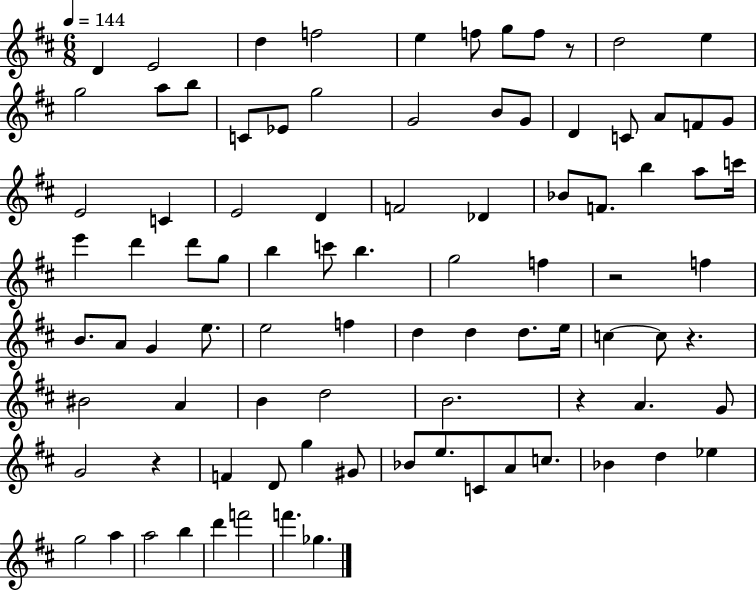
{
  \clef treble
  \numericTimeSignature
  \time 6/8
  \key d \major
  \tempo 4 = 144
  d'4 e'2 | d''4 f''2 | e''4 f''8 g''8 f''8 r8 | d''2 e''4 | \break g''2 a''8 b''8 | c'8 ees'8 g''2 | g'2 b'8 g'8 | d'4 c'8 a'8 f'8 g'8 | \break e'2 c'4 | e'2 d'4 | f'2 des'4 | bes'8 f'8. b''4 a''8 c'''16 | \break e'''4 d'''4 d'''8 g''8 | b''4 c'''8 b''4. | g''2 f''4 | r2 f''4 | \break b'8. a'8 g'4 e''8. | e''2 f''4 | d''4 d''4 d''8. e''16 | c''4~ c''8 r4. | \break bis'2 a'4 | b'4 d''2 | b'2. | r4 a'4. g'8 | \break g'2 r4 | f'4 d'8 g''4 gis'8 | bes'8 e''8. c'8 a'8 c''8. | bes'4 d''4 ees''4 | \break g''2 a''4 | a''2 b''4 | d'''4 f'''2 | f'''4. ges''4. | \break \bar "|."
}